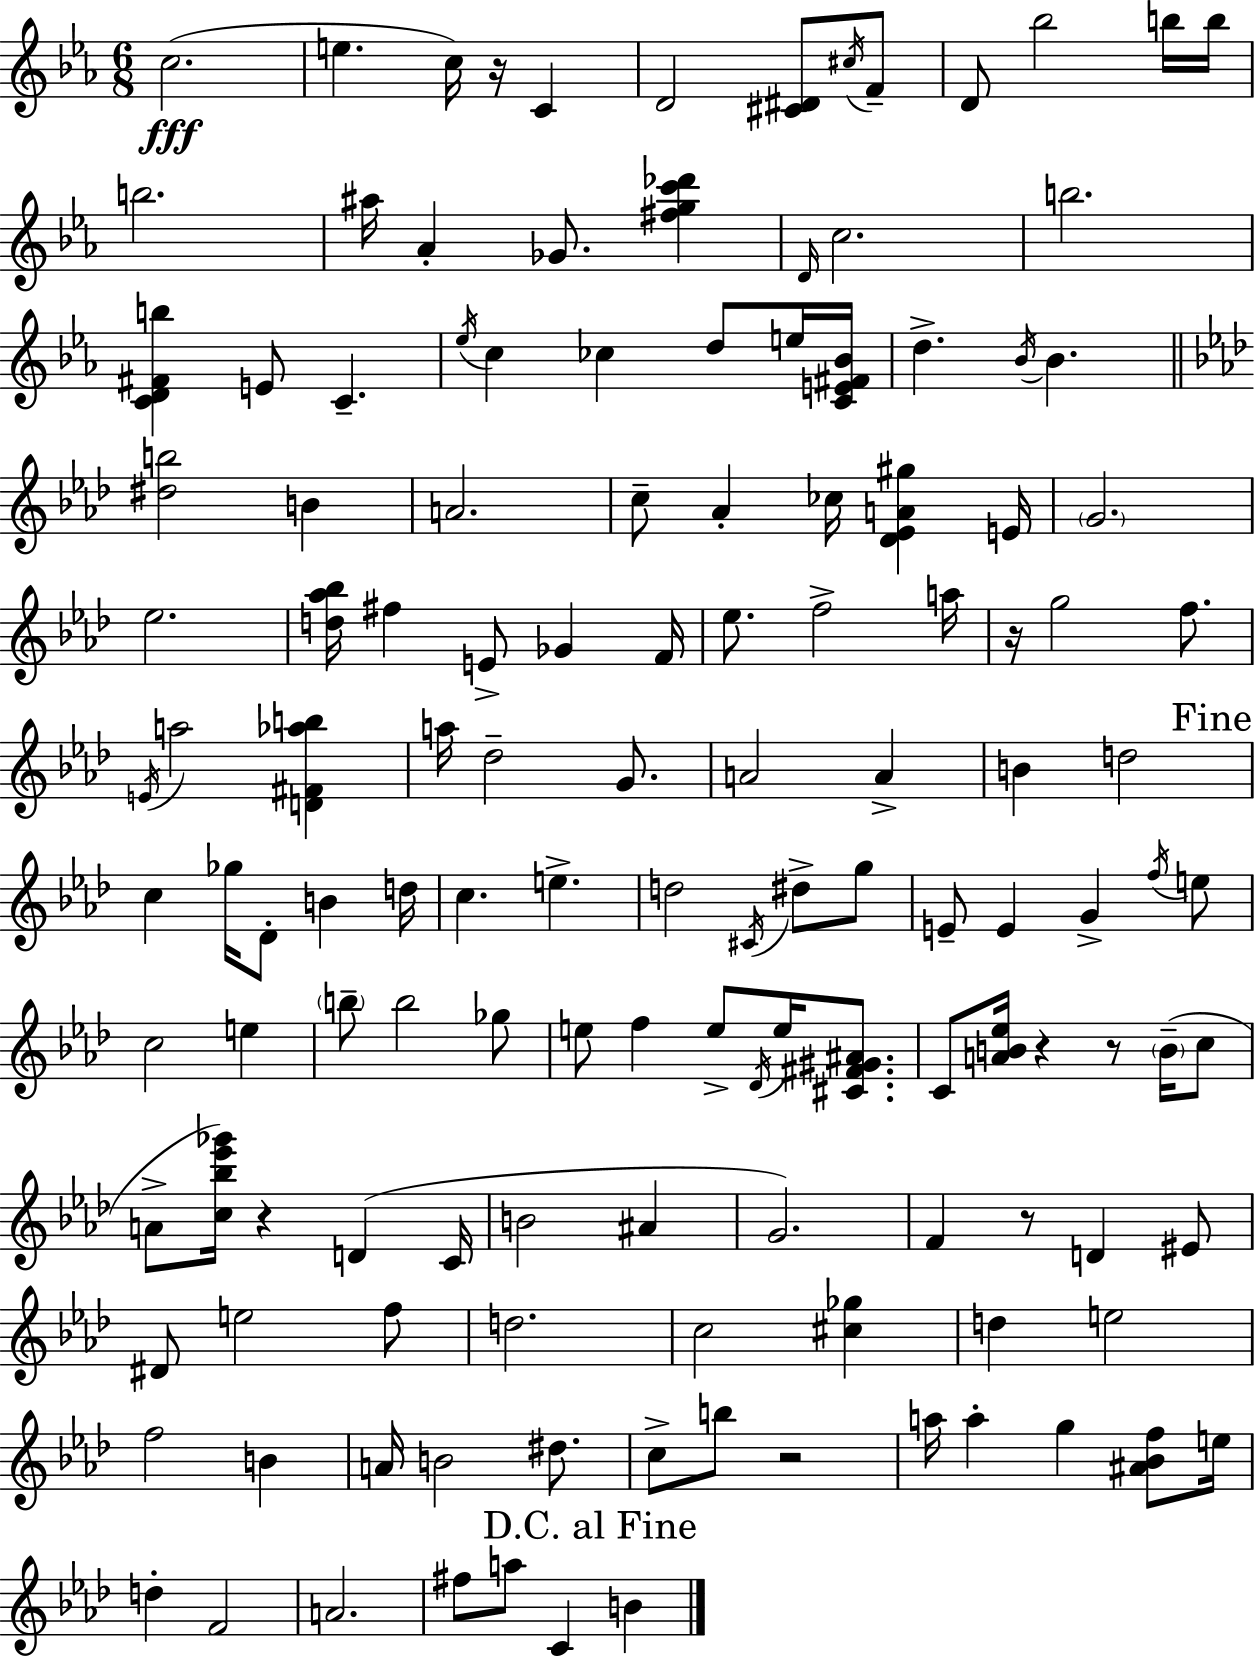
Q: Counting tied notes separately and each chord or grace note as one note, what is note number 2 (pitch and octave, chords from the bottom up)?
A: E5